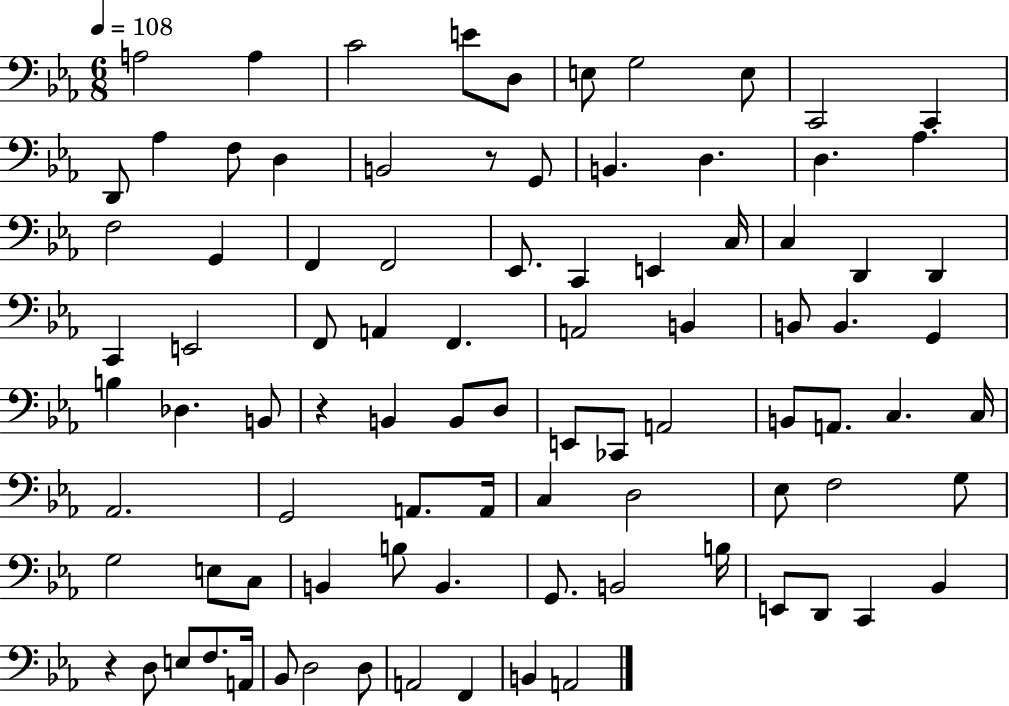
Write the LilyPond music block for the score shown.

{
  \clef bass
  \numericTimeSignature
  \time 6/8
  \key ees \major
  \tempo 4 = 108
  a2 a4 | c'2 e'8 d8 | e8 g2 e8 | c,2 c,4 | \break d,8 aes4 f8 d4 | b,2 r8 g,8 | b,4. d4. | d4. aes4. | \break f2 g,4 | f,4 f,2 | ees,8. c,4 e,4 c16 | c4 d,4 d,4 | \break c,4 e,2 | f,8 a,4 f,4. | a,2 b,4 | b,8 b,4. g,4 | \break b4 des4. b,8 | r4 b,4 b,8 d8 | e,8 ces,8 a,2 | b,8 a,8. c4. c16 | \break aes,2. | g,2 a,8. a,16 | c4 d2 | ees8 f2 g8 | \break g2 e8 c8 | b,4 b8 b,4. | g,8. b,2 b16 | e,8 d,8 c,4 bes,4 | \break r4 d8 e8 f8. a,16 | bes,8 d2 d8 | a,2 f,4 | b,4 a,2 | \break \bar "|."
}